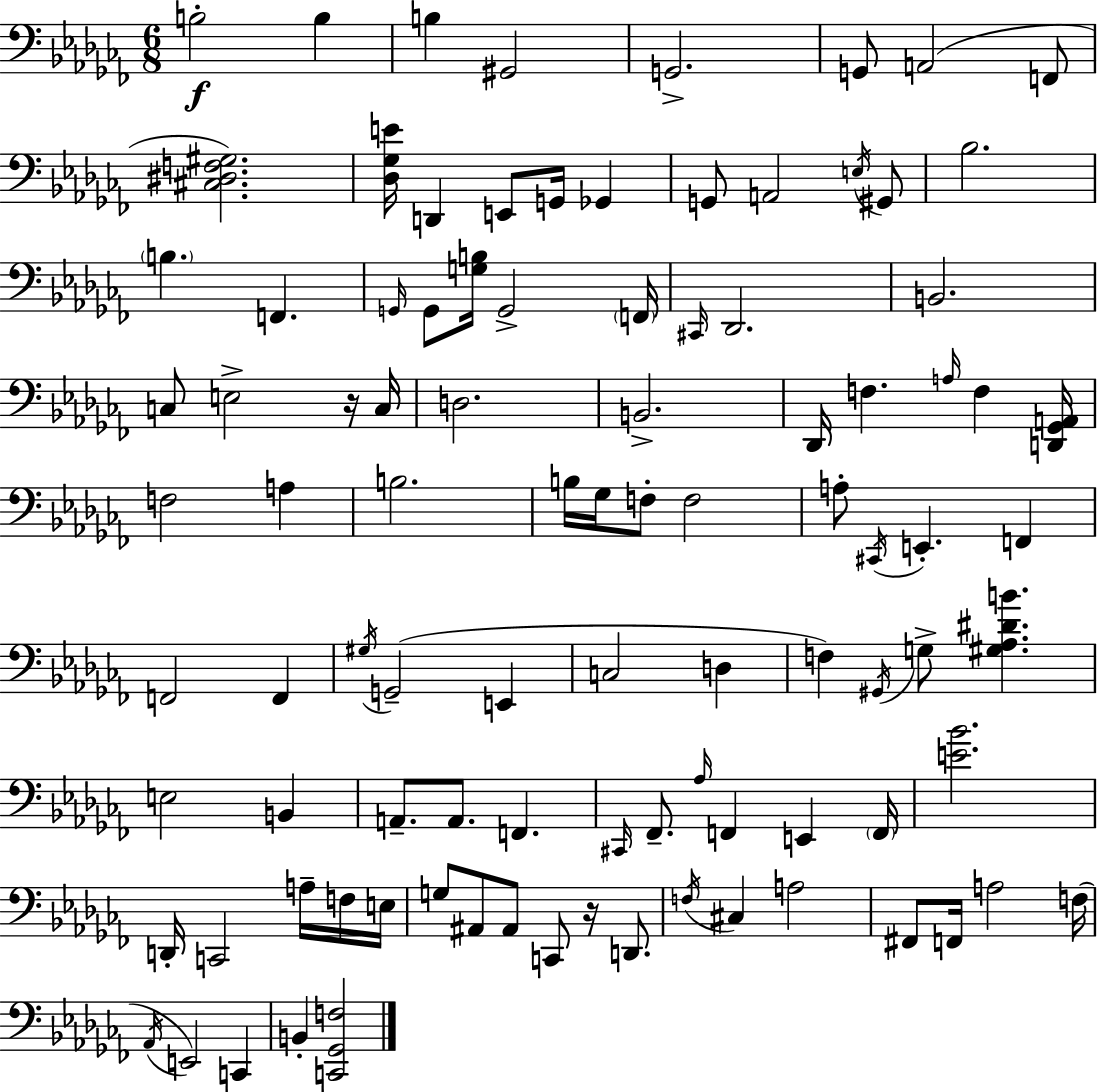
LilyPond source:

{
  \clef bass
  \numericTimeSignature
  \time 6/8
  \key aes \minor
  b2-.\f b4 | b4 gis,2 | g,2.-> | g,8 a,2( f,8 | \break <cis dis f gis>2.) | <des ges e'>16 d,4 e,8 g,16 ges,4 | g,8 a,2 \acciaccatura { e16 } gis,8 | bes2. | \break \parenthesize b4. f,4. | \grace { g,16 } g,8 <g b>16 g,2-> \parenthesize f,16 | \grace { cis,16 } des,2. | b,2. | \break c8 e2-> r16 c16 | d2. | b,2.-> | des,16 f4. \grace { a16 } f4 <d, ges, a,>16 | \break f2 a4 | b2. | b16 ges16 f8-. f2 | a8-. \acciaccatura { cis,16 } e,4.-. f,4 | \break f,2 f,4 | \acciaccatura { gis16 }( g,2-- e,4 | c2 d4 | f4) \acciaccatura { gis,16 } g8-> <gis aes dis' b'>4. | \break e2 b,4 | a,8.-- a,8. f,4. | \grace { cis,16 } fes,8.-- \grace { aes16 } f,4 e,4 \parenthesize f,16 | <e' bes'>2. | \break d,16-. c,2 a16-- f16 e16 | g8 ais,8 ais,8 c,8 r16 d,8. | \acciaccatura { f16 } cis4 a2 | fis,8 f,16 a2 f16( | \break \acciaccatura { aes,16 } e,2) c,4 | b,4-. <c, ges, f>2 | \bar "|."
}